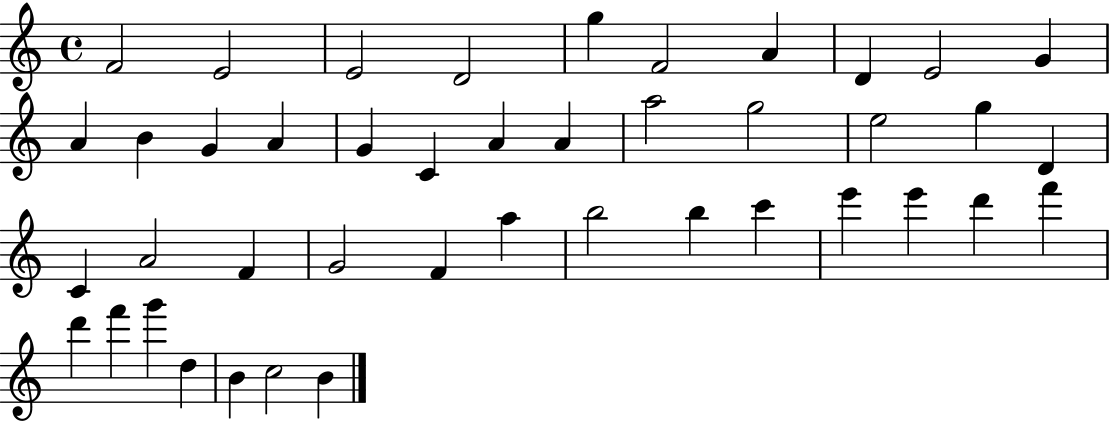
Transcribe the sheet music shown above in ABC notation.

X:1
T:
M:C
L:1/8
K:C
F4 E4 | E4 D4 | g2 F4 A2 | D2 E4 G2 |
A2 B2 G2 A2 | G2 C2 A2 A2 | a4 g4 | e4 g2 D2 |
C2 A4 F2 | G4 F2 a2 | b4 b2 c'2 | e'2 e'2 d'2 f'2 |
d'2 f'2 g'2 d2 | B2 c4 B2 |]